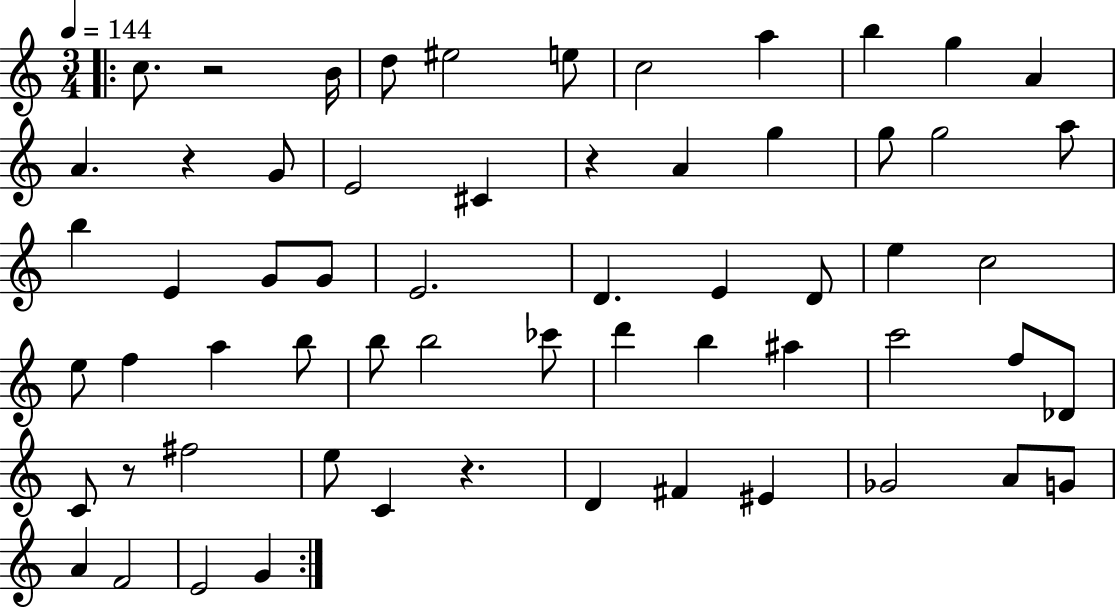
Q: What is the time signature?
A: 3/4